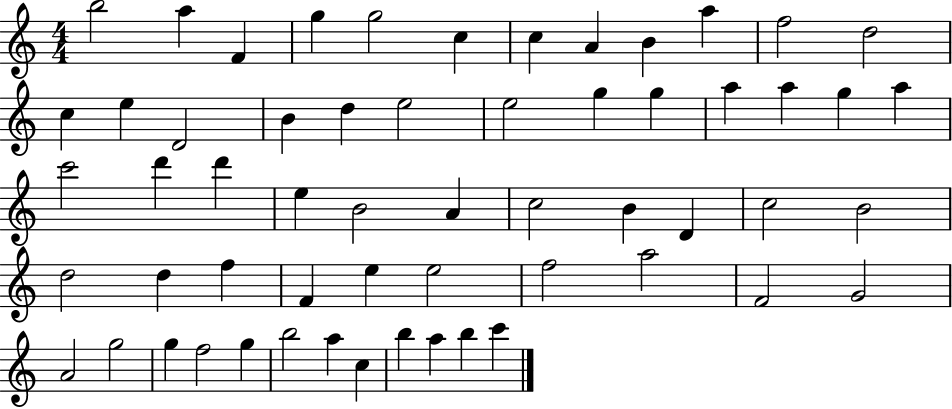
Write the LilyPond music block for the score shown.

{
  \clef treble
  \numericTimeSignature
  \time 4/4
  \key c \major
  b''2 a''4 f'4 | g''4 g''2 c''4 | c''4 a'4 b'4 a''4 | f''2 d''2 | \break c''4 e''4 d'2 | b'4 d''4 e''2 | e''2 g''4 g''4 | a''4 a''4 g''4 a''4 | \break c'''2 d'''4 d'''4 | e''4 b'2 a'4 | c''2 b'4 d'4 | c''2 b'2 | \break d''2 d''4 f''4 | f'4 e''4 e''2 | f''2 a''2 | f'2 g'2 | \break a'2 g''2 | g''4 f''2 g''4 | b''2 a''4 c''4 | b''4 a''4 b''4 c'''4 | \break \bar "|."
}